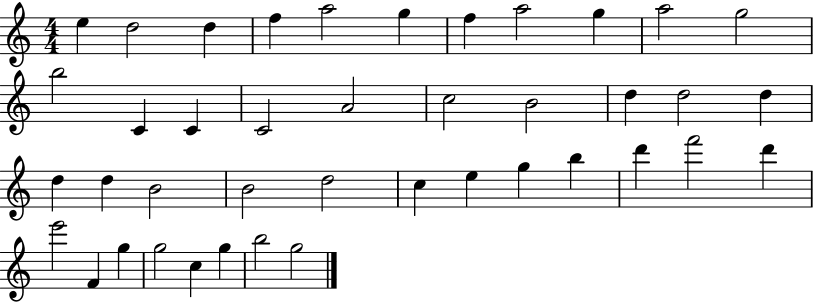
E5/q D5/h D5/q F5/q A5/h G5/q F5/q A5/h G5/q A5/h G5/h B5/h C4/q C4/q C4/h A4/h C5/h B4/h D5/q D5/h D5/q D5/q D5/q B4/h B4/h D5/h C5/q E5/q G5/q B5/q D6/q F6/h D6/q E6/h F4/q G5/q G5/h C5/q G5/q B5/h G5/h